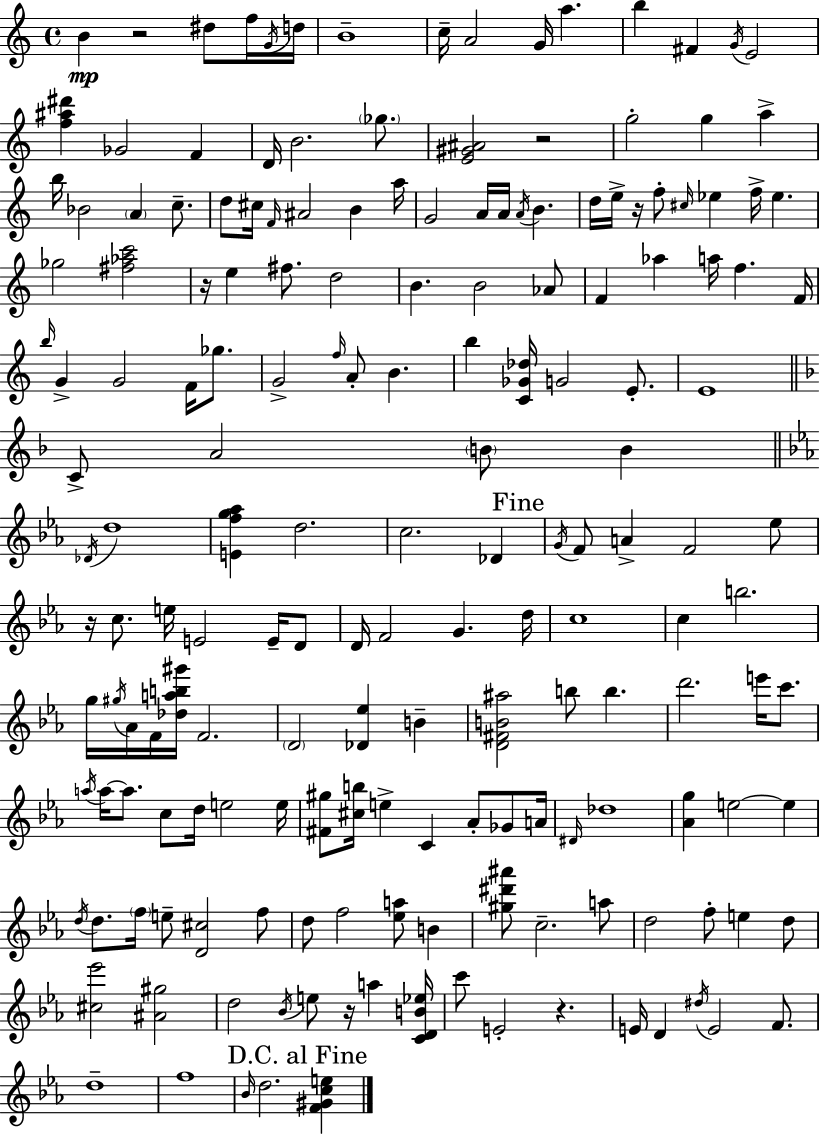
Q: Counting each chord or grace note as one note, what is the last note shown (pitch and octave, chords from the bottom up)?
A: [F4,G#4,C5,E5]